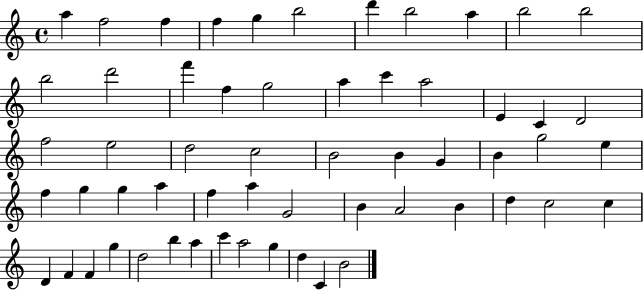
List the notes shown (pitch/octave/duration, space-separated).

A5/q F5/h F5/q F5/q G5/q B5/h D6/q B5/h A5/q B5/h B5/h B5/h D6/h F6/q F5/q G5/h A5/q C6/q A5/h E4/q C4/q D4/h F5/h E5/h D5/h C5/h B4/h B4/q G4/q B4/q G5/h E5/q F5/q G5/q G5/q A5/q F5/q A5/q G4/h B4/q A4/h B4/q D5/q C5/h C5/q D4/q F4/q F4/q G5/q D5/h B5/q A5/q C6/q A5/h G5/q D5/q C4/q B4/h